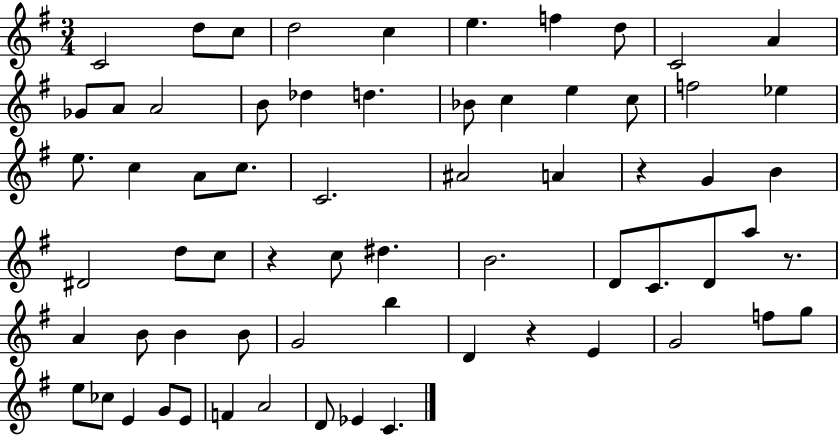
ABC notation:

X:1
T:
M:3/4
L:1/8
K:G
C4 d c | d4 c2 | e3 =f2 d | C4 A2 |
_G A A4 | B _d2 =d3 | _B c2 e2 c | =f4 _e2 |
e3/2 c2 A c3/2 | C6 | ^A4 =A2 | z2 G2 B2 |
^D4 =d c | z2 c ^d3 | B6 | D C3/2 D a z3/2 |
A2 B B2 B | G4 b2 | D2 z2 E2 | G4 =f g |
e _c E2 G E | =F2 A4 | D _E2 C3 |]